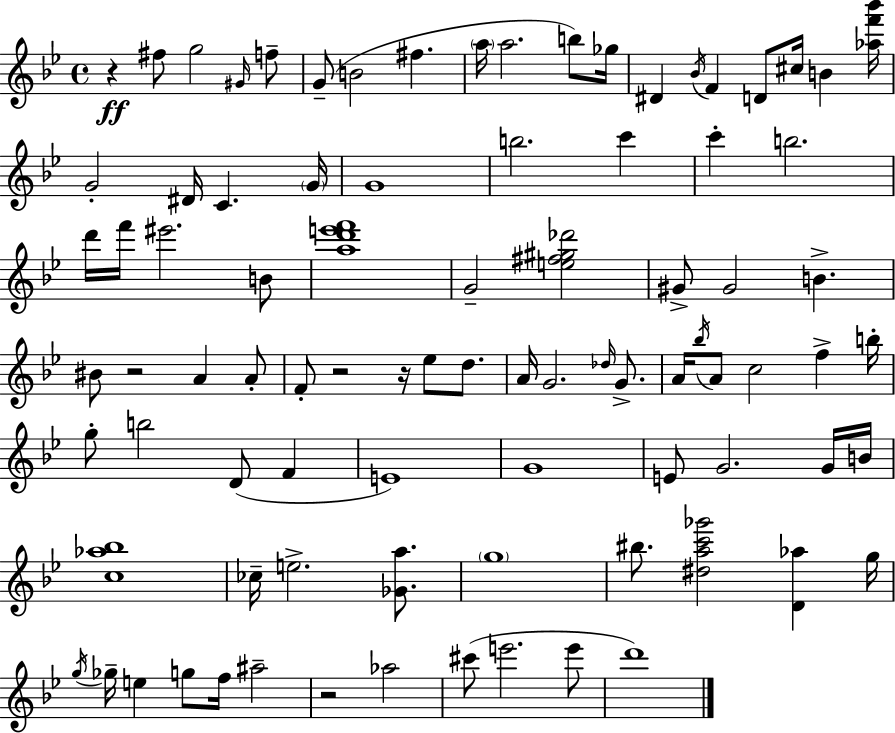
R/q F#5/e G5/h {G#4/s} F5/e G4/e B4/h F#5/q. A5/s A5/h. B5/e Gb5/s D#4/q {Bb4/s} F4/q D4/e C#5/s B4/q [Ab5,F6,Bb6]/s G4/h D#4/s C4/q. G4/s G4/w B5/h. C6/q C6/q B5/h. D6/s F6/s E#6/h. B4/e [A5,D6,E6,F6]/w G4/h [E5,F#5,G#5,Db6]/h G#4/e G#4/h B4/q. B#4/e R/h A4/q A4/e F4/e R/h R/s Eb5/e D5/e. A4/s G4/h. {Db5/s} G4/e. A4/s {Bb5/s} A4/e C5/h F5/q B5/s G5/e B5/h D4/e F4/q E4/w G4/w E4/e G4/h. G4/s B4/s [C5,Ab5,Bb5]/w Cb5/s E5/h. [Gb4,A5]/e. G5/w B#5/e. [D#5,A5,C6,Gb6]/h [D4,Ab5]/q G5/s {G5/s} Gb5/s E5/q G5/e F5/s A#5/h R/h Ab5/h C#6/e E6/h. E6/e D6/w